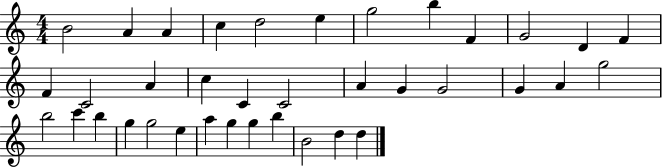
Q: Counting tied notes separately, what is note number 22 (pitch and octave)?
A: G4